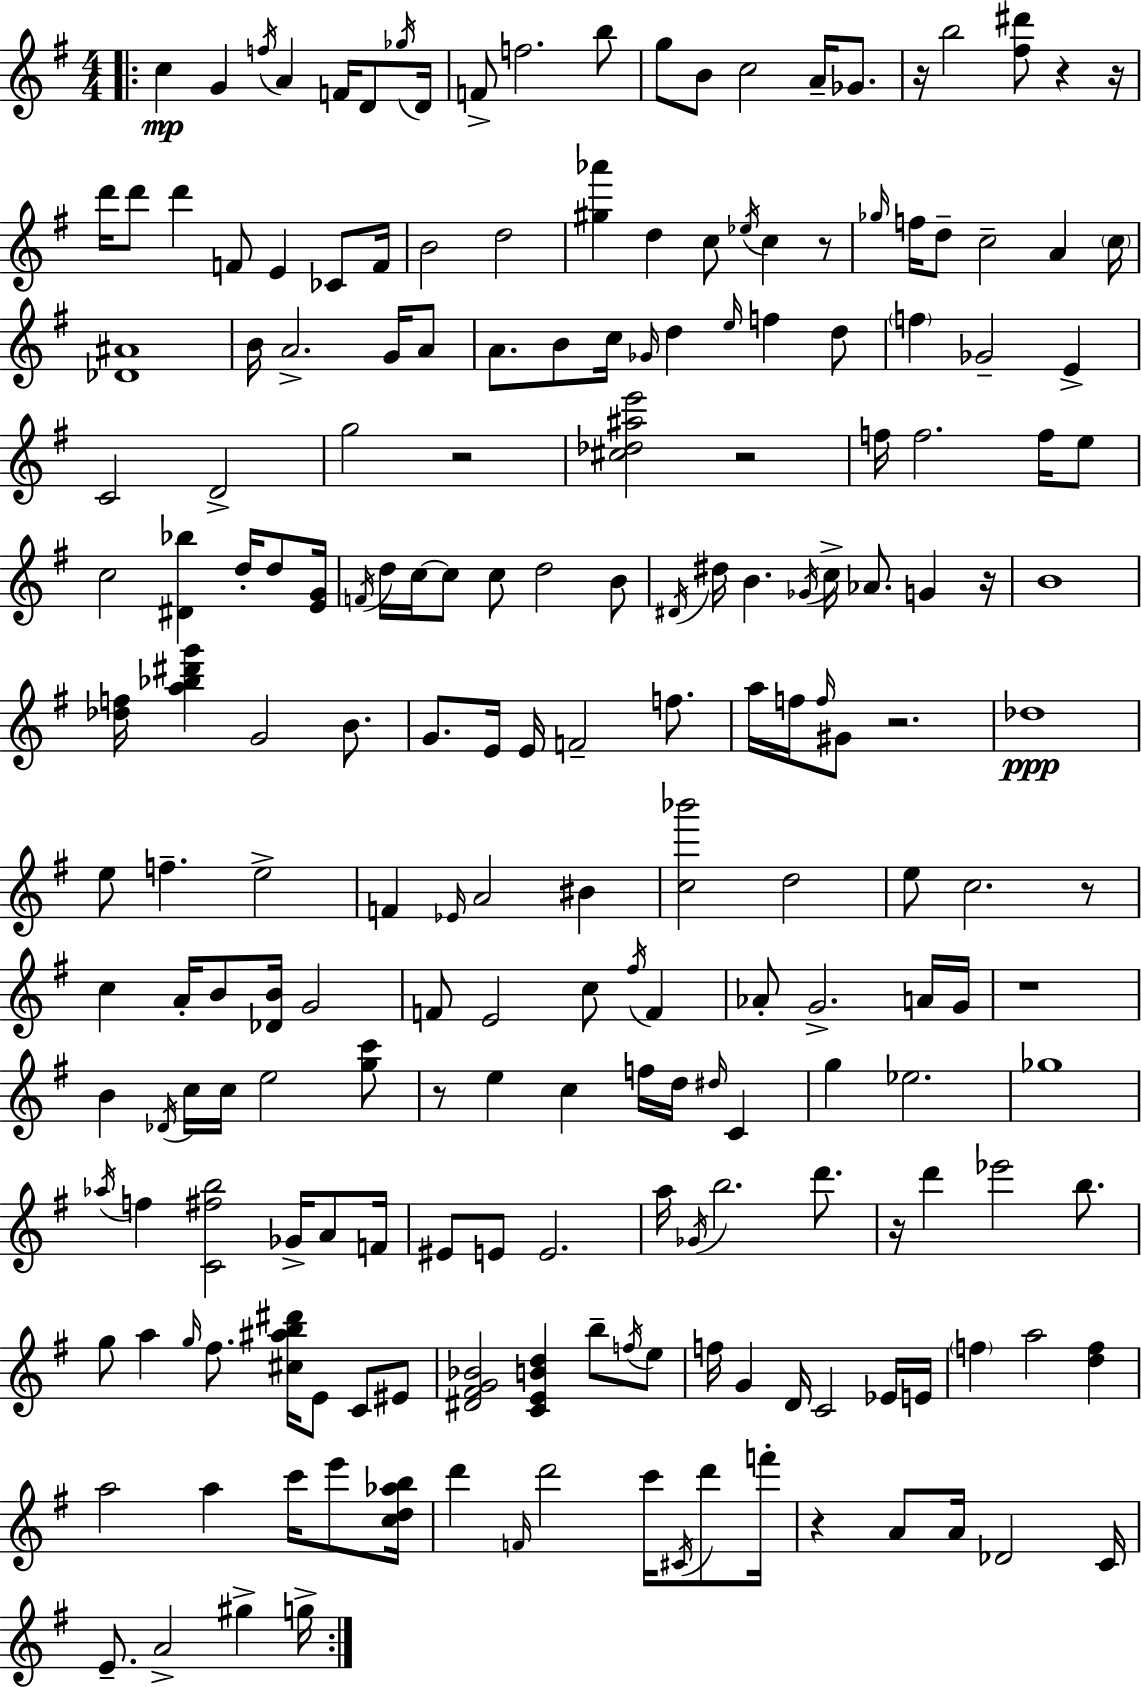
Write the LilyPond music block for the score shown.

{
  \clef treble
  \numericTimeSignature
  \time 4/4
  \key e \minor
  \repeat volta 2 { \bar ".|:" c''4\mp g'4 \acciaccatura { f''16 } a'4 f'16 d'8 \acciaccatura { ges''16 } d'16 | f'8-> f''2. b''8 | g''8 b'8 c''2 a'16-- ges'8. | r16 b''2 <fis'' dis'''>8 r4 r16 | \break d'''16 d'''8 d'''4 f'8 e'4 ces'8 f'16 | b'2 d''2 | <gis'' aes'''>4 d''4 c''8 \acciaccatura { ees''16 } c''4 r8 | \grace { ges''16 } f''16 d''8-- c''2-- a'4 \parenthesize c''16 | \break <des' ais'>1 | b'16 a'2.-> g'16 a'8 | a'8. b'8 c''16 \grace { ges'16 } d''4 \grace { e''16 } f''4 d''8 | \parenthesize f''4 ges'2-- e'4-> | \break c'2 d'2-> | g''2 r2 | <cis'' des'' ais'' e'''>2 r2 | f''16 f''2. f''16 e''8 | \break c''2 <dis' bes''>4 d''16-. d''8 <e' g'>16 | \acciaccatura { f'16 } d''16 c''16~ c''8 c''8 d''2 b'8 | \acciaccatura { dis'16 } dis''16 b'4. \acciaccatura { ges'16 } c''16-> aes'8. g'4 r16 | b'1 | \break <des'' f''>16 <a'' bes'' dis''' g'''>4 g'2 b'8. | g'8. e'16 e'16 f'2-- f''8. | a''16 f''16 \grace { f''16 } gis'8 r2. | des''1\ppp | \break e''8 f''4.-- e''2-> | f'4 \grace { ees'16 } a'2 bis'4 | <c'' bes'''>2 d''2 | e''8 c''2. r8 | \break c''4 a'16-. b'8 <des' b'>16 g'2 | f'8 e'2 c''8 \acciaccatura { fis''16 } f'4 | aes'8-. g'2.-> a'16 g'16 | r1 | \break b'4 \acciaccatura { des'16 } c''16 c''16 e''2 <g'' c'''>8 | r8 e''4 c''4 f''16 d''16 \grace { dis''16 } c'4 | g''4 ees''2. | ges''1 | \break \acciaccatura { aes''16 } f''4 <c' fis'' b''>2 ges'16-> a'8 f'16 | eis'8 e'8 e'2. | a''16 \acciaccatura { ges'16 } b''2. d'''8. | r16 d'''4 ees'''2 b''8. | \break g''8 a''4 \grace { g''16 } fis''8. <cis'' ais'' b'' dis'''>16 e'8 c'8 eis'8 | <dis' fis' g' bes'>2 <c' e' b' d''>4 b''8-- \acciaccatura { f''16 } e''8 | f''16 g'4 d'16 c'2 ees'16 e'16 | \parenthesize f''4 a''2 <d'' f''>4 | \break a''2 a''4 c'''16 e'''8 <c'' d'' aes'' b''>16 | d'''4 \grace { f'16 } d'''2 c'''16 \acciaccatura { cis'16 } d'''8 f'''16-. | r4 a'8 a'16 des'2 c'16 | e'8.-- a'2-> gis''4-> g''16-> | \break }
}